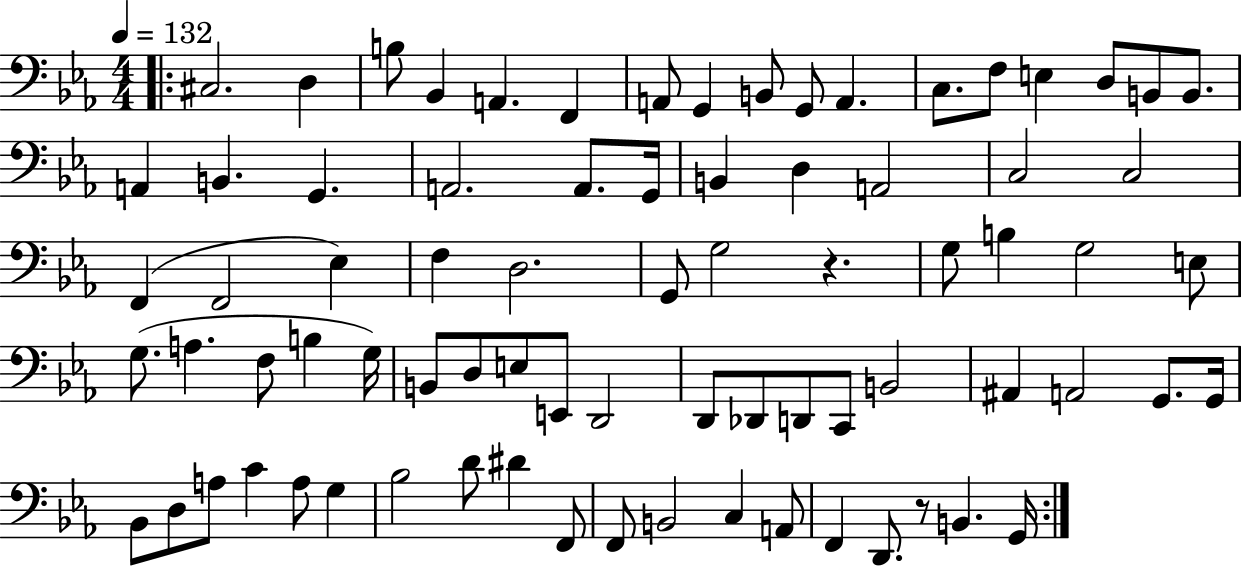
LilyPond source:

{
  \clef bass
  \numericTimeSignature
  \time 4/4
  \key ees \major
  \tempo 4 = 132
  \repeat volta 2 { \bar ".|:" cis2. d4 | b8 bes,4 a,4. f,4 | a,8 g,4 b,8 g,8 a,4. | c8. f8 e4 d8 b,8 b,8. | \break a,4 b,4. g,4. | a,2. a,8. g,16 | b,4 d4 a,2 | c2 c2 | \break f,4( f,2 ees4) | f4 d2. | g,8 g2 r4. | g8 b4 g2 e8 | \break g8.( a4. f8 b4 g16) | b,8 d8 e8 e,8 d,2 | d,8 des,8 d,8 c,8 b,2 | ais,4 a,2 g,8. g,16 | \break bes,8 d8 a8 c'4 a8 g4 | bes2 d'8 dis'4 f,8 | f,8 b,2 c4 a,8 | f,4 d,8. r8 b,4. g,16 | \break }
}